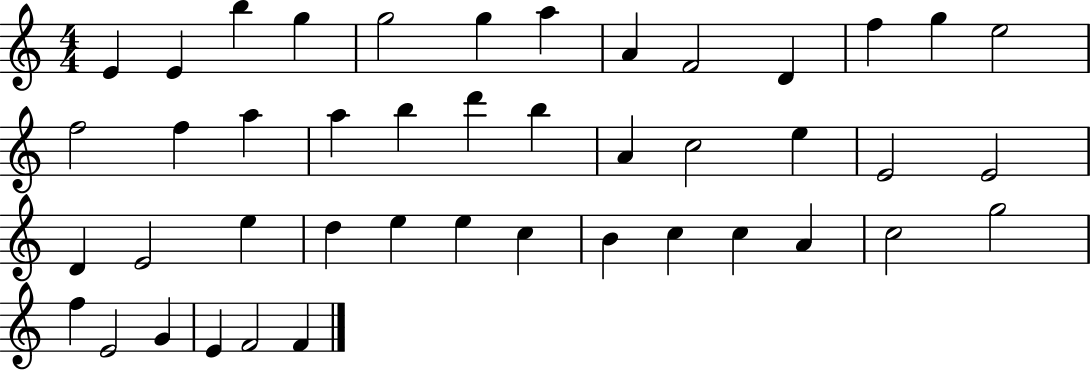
{
  \clef treble
  \numericTimeSignature
  \time 4/4
  \key c \major
  e'4 e'4 b''4 g''4 | g''2 g''4 a''4 | a'4 f'2 d'4 | f''4 g''4 e''2 | \break f''2 f''4 a''4 | a''4 b''4 d'''4 b''4 | a'4 c''2 e''4 | e'2 e'2 | \break d'4 e'2 e''4 | d''4 e''4 e''4 c''4 | b'4 c''4 c''4 a'4 | c''2 g''2 | \break f''4 e'2 g'4 | e'4 f'2 f'4 | \bar "|."
}